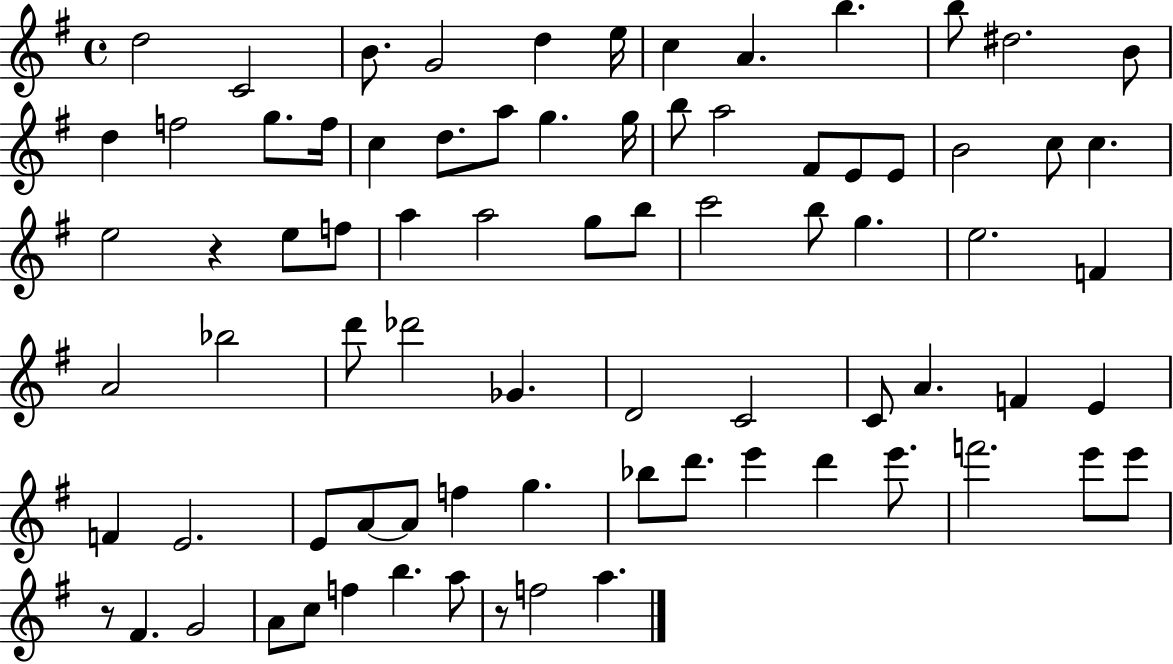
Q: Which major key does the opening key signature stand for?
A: G major